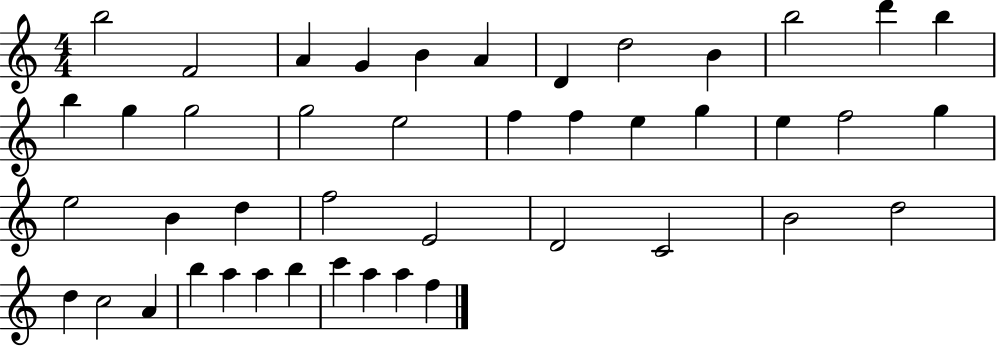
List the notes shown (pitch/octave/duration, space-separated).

B5/h F4/h A4/q G4/q B4/q A4/q D4/q D5/h B4/q B5/h D6/q B5/q B5/q G5/q G5/h G5/h E5/h F5/q F5/q E5/q G5/q E5/q F5/h G5/q E5/h B4/q D5/q F5/h E4/h D4/h C4/h B4/h D5/h D5/q C5/h A4/q B5/q A5/q A5/q B5/q C6/q A5/q A5/q F5/q